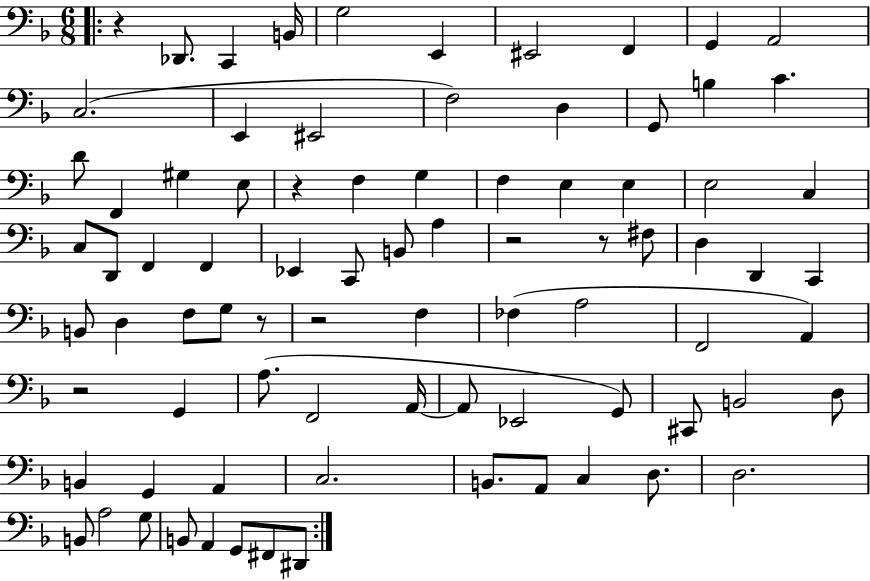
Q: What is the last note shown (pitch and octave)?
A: D#2